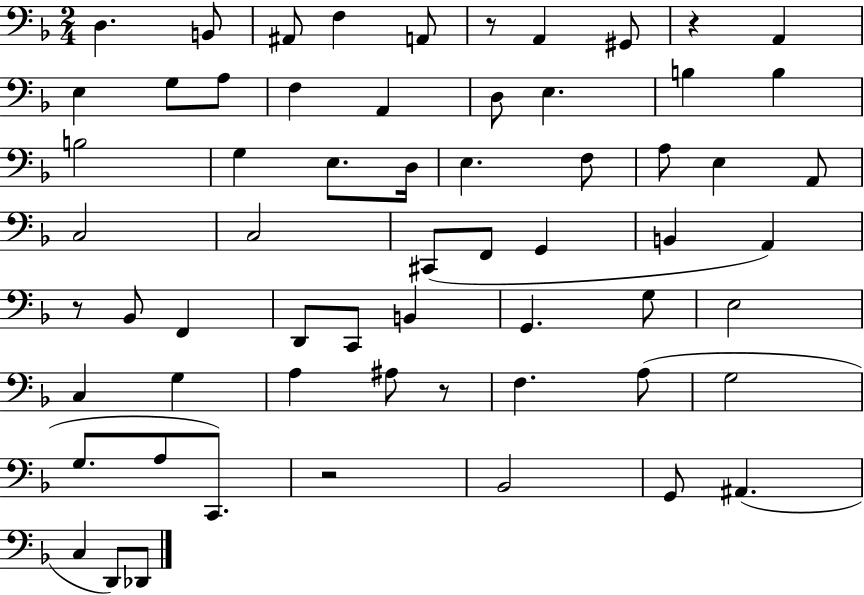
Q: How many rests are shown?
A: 5